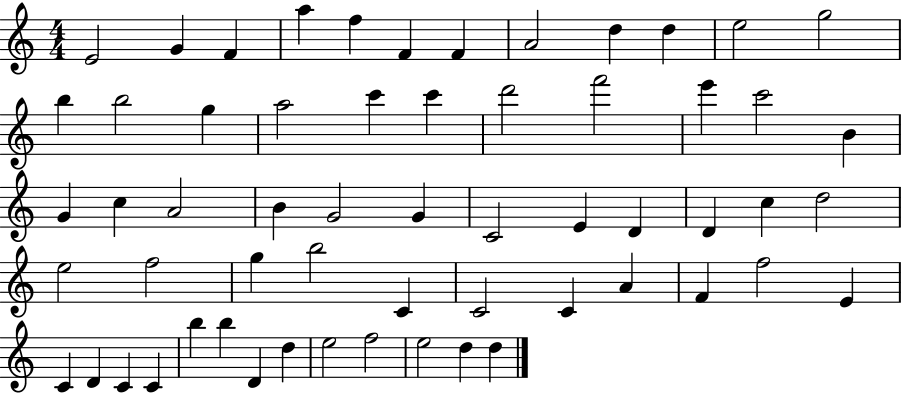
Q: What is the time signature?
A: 4/4